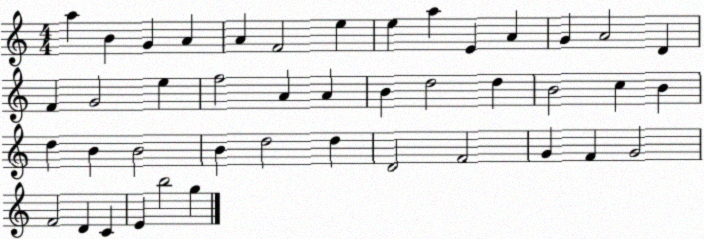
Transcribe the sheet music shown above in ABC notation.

X:1
T:
M:4/4
L:1/8
K:C
a2 B2 G2 A2 | A2 F4 e2 | e2 a2 E2 A2 | G2 A4 D2 |
F2 G4 e2 | f4 A2 A2 | B2 d4 d2 | B4 c2 B2 |
d2 B2 B4 | B2 d4 d2 | D4 F4 | G2 F2 G4 |
F4 D2 C2 | E2 b4 g2 |]